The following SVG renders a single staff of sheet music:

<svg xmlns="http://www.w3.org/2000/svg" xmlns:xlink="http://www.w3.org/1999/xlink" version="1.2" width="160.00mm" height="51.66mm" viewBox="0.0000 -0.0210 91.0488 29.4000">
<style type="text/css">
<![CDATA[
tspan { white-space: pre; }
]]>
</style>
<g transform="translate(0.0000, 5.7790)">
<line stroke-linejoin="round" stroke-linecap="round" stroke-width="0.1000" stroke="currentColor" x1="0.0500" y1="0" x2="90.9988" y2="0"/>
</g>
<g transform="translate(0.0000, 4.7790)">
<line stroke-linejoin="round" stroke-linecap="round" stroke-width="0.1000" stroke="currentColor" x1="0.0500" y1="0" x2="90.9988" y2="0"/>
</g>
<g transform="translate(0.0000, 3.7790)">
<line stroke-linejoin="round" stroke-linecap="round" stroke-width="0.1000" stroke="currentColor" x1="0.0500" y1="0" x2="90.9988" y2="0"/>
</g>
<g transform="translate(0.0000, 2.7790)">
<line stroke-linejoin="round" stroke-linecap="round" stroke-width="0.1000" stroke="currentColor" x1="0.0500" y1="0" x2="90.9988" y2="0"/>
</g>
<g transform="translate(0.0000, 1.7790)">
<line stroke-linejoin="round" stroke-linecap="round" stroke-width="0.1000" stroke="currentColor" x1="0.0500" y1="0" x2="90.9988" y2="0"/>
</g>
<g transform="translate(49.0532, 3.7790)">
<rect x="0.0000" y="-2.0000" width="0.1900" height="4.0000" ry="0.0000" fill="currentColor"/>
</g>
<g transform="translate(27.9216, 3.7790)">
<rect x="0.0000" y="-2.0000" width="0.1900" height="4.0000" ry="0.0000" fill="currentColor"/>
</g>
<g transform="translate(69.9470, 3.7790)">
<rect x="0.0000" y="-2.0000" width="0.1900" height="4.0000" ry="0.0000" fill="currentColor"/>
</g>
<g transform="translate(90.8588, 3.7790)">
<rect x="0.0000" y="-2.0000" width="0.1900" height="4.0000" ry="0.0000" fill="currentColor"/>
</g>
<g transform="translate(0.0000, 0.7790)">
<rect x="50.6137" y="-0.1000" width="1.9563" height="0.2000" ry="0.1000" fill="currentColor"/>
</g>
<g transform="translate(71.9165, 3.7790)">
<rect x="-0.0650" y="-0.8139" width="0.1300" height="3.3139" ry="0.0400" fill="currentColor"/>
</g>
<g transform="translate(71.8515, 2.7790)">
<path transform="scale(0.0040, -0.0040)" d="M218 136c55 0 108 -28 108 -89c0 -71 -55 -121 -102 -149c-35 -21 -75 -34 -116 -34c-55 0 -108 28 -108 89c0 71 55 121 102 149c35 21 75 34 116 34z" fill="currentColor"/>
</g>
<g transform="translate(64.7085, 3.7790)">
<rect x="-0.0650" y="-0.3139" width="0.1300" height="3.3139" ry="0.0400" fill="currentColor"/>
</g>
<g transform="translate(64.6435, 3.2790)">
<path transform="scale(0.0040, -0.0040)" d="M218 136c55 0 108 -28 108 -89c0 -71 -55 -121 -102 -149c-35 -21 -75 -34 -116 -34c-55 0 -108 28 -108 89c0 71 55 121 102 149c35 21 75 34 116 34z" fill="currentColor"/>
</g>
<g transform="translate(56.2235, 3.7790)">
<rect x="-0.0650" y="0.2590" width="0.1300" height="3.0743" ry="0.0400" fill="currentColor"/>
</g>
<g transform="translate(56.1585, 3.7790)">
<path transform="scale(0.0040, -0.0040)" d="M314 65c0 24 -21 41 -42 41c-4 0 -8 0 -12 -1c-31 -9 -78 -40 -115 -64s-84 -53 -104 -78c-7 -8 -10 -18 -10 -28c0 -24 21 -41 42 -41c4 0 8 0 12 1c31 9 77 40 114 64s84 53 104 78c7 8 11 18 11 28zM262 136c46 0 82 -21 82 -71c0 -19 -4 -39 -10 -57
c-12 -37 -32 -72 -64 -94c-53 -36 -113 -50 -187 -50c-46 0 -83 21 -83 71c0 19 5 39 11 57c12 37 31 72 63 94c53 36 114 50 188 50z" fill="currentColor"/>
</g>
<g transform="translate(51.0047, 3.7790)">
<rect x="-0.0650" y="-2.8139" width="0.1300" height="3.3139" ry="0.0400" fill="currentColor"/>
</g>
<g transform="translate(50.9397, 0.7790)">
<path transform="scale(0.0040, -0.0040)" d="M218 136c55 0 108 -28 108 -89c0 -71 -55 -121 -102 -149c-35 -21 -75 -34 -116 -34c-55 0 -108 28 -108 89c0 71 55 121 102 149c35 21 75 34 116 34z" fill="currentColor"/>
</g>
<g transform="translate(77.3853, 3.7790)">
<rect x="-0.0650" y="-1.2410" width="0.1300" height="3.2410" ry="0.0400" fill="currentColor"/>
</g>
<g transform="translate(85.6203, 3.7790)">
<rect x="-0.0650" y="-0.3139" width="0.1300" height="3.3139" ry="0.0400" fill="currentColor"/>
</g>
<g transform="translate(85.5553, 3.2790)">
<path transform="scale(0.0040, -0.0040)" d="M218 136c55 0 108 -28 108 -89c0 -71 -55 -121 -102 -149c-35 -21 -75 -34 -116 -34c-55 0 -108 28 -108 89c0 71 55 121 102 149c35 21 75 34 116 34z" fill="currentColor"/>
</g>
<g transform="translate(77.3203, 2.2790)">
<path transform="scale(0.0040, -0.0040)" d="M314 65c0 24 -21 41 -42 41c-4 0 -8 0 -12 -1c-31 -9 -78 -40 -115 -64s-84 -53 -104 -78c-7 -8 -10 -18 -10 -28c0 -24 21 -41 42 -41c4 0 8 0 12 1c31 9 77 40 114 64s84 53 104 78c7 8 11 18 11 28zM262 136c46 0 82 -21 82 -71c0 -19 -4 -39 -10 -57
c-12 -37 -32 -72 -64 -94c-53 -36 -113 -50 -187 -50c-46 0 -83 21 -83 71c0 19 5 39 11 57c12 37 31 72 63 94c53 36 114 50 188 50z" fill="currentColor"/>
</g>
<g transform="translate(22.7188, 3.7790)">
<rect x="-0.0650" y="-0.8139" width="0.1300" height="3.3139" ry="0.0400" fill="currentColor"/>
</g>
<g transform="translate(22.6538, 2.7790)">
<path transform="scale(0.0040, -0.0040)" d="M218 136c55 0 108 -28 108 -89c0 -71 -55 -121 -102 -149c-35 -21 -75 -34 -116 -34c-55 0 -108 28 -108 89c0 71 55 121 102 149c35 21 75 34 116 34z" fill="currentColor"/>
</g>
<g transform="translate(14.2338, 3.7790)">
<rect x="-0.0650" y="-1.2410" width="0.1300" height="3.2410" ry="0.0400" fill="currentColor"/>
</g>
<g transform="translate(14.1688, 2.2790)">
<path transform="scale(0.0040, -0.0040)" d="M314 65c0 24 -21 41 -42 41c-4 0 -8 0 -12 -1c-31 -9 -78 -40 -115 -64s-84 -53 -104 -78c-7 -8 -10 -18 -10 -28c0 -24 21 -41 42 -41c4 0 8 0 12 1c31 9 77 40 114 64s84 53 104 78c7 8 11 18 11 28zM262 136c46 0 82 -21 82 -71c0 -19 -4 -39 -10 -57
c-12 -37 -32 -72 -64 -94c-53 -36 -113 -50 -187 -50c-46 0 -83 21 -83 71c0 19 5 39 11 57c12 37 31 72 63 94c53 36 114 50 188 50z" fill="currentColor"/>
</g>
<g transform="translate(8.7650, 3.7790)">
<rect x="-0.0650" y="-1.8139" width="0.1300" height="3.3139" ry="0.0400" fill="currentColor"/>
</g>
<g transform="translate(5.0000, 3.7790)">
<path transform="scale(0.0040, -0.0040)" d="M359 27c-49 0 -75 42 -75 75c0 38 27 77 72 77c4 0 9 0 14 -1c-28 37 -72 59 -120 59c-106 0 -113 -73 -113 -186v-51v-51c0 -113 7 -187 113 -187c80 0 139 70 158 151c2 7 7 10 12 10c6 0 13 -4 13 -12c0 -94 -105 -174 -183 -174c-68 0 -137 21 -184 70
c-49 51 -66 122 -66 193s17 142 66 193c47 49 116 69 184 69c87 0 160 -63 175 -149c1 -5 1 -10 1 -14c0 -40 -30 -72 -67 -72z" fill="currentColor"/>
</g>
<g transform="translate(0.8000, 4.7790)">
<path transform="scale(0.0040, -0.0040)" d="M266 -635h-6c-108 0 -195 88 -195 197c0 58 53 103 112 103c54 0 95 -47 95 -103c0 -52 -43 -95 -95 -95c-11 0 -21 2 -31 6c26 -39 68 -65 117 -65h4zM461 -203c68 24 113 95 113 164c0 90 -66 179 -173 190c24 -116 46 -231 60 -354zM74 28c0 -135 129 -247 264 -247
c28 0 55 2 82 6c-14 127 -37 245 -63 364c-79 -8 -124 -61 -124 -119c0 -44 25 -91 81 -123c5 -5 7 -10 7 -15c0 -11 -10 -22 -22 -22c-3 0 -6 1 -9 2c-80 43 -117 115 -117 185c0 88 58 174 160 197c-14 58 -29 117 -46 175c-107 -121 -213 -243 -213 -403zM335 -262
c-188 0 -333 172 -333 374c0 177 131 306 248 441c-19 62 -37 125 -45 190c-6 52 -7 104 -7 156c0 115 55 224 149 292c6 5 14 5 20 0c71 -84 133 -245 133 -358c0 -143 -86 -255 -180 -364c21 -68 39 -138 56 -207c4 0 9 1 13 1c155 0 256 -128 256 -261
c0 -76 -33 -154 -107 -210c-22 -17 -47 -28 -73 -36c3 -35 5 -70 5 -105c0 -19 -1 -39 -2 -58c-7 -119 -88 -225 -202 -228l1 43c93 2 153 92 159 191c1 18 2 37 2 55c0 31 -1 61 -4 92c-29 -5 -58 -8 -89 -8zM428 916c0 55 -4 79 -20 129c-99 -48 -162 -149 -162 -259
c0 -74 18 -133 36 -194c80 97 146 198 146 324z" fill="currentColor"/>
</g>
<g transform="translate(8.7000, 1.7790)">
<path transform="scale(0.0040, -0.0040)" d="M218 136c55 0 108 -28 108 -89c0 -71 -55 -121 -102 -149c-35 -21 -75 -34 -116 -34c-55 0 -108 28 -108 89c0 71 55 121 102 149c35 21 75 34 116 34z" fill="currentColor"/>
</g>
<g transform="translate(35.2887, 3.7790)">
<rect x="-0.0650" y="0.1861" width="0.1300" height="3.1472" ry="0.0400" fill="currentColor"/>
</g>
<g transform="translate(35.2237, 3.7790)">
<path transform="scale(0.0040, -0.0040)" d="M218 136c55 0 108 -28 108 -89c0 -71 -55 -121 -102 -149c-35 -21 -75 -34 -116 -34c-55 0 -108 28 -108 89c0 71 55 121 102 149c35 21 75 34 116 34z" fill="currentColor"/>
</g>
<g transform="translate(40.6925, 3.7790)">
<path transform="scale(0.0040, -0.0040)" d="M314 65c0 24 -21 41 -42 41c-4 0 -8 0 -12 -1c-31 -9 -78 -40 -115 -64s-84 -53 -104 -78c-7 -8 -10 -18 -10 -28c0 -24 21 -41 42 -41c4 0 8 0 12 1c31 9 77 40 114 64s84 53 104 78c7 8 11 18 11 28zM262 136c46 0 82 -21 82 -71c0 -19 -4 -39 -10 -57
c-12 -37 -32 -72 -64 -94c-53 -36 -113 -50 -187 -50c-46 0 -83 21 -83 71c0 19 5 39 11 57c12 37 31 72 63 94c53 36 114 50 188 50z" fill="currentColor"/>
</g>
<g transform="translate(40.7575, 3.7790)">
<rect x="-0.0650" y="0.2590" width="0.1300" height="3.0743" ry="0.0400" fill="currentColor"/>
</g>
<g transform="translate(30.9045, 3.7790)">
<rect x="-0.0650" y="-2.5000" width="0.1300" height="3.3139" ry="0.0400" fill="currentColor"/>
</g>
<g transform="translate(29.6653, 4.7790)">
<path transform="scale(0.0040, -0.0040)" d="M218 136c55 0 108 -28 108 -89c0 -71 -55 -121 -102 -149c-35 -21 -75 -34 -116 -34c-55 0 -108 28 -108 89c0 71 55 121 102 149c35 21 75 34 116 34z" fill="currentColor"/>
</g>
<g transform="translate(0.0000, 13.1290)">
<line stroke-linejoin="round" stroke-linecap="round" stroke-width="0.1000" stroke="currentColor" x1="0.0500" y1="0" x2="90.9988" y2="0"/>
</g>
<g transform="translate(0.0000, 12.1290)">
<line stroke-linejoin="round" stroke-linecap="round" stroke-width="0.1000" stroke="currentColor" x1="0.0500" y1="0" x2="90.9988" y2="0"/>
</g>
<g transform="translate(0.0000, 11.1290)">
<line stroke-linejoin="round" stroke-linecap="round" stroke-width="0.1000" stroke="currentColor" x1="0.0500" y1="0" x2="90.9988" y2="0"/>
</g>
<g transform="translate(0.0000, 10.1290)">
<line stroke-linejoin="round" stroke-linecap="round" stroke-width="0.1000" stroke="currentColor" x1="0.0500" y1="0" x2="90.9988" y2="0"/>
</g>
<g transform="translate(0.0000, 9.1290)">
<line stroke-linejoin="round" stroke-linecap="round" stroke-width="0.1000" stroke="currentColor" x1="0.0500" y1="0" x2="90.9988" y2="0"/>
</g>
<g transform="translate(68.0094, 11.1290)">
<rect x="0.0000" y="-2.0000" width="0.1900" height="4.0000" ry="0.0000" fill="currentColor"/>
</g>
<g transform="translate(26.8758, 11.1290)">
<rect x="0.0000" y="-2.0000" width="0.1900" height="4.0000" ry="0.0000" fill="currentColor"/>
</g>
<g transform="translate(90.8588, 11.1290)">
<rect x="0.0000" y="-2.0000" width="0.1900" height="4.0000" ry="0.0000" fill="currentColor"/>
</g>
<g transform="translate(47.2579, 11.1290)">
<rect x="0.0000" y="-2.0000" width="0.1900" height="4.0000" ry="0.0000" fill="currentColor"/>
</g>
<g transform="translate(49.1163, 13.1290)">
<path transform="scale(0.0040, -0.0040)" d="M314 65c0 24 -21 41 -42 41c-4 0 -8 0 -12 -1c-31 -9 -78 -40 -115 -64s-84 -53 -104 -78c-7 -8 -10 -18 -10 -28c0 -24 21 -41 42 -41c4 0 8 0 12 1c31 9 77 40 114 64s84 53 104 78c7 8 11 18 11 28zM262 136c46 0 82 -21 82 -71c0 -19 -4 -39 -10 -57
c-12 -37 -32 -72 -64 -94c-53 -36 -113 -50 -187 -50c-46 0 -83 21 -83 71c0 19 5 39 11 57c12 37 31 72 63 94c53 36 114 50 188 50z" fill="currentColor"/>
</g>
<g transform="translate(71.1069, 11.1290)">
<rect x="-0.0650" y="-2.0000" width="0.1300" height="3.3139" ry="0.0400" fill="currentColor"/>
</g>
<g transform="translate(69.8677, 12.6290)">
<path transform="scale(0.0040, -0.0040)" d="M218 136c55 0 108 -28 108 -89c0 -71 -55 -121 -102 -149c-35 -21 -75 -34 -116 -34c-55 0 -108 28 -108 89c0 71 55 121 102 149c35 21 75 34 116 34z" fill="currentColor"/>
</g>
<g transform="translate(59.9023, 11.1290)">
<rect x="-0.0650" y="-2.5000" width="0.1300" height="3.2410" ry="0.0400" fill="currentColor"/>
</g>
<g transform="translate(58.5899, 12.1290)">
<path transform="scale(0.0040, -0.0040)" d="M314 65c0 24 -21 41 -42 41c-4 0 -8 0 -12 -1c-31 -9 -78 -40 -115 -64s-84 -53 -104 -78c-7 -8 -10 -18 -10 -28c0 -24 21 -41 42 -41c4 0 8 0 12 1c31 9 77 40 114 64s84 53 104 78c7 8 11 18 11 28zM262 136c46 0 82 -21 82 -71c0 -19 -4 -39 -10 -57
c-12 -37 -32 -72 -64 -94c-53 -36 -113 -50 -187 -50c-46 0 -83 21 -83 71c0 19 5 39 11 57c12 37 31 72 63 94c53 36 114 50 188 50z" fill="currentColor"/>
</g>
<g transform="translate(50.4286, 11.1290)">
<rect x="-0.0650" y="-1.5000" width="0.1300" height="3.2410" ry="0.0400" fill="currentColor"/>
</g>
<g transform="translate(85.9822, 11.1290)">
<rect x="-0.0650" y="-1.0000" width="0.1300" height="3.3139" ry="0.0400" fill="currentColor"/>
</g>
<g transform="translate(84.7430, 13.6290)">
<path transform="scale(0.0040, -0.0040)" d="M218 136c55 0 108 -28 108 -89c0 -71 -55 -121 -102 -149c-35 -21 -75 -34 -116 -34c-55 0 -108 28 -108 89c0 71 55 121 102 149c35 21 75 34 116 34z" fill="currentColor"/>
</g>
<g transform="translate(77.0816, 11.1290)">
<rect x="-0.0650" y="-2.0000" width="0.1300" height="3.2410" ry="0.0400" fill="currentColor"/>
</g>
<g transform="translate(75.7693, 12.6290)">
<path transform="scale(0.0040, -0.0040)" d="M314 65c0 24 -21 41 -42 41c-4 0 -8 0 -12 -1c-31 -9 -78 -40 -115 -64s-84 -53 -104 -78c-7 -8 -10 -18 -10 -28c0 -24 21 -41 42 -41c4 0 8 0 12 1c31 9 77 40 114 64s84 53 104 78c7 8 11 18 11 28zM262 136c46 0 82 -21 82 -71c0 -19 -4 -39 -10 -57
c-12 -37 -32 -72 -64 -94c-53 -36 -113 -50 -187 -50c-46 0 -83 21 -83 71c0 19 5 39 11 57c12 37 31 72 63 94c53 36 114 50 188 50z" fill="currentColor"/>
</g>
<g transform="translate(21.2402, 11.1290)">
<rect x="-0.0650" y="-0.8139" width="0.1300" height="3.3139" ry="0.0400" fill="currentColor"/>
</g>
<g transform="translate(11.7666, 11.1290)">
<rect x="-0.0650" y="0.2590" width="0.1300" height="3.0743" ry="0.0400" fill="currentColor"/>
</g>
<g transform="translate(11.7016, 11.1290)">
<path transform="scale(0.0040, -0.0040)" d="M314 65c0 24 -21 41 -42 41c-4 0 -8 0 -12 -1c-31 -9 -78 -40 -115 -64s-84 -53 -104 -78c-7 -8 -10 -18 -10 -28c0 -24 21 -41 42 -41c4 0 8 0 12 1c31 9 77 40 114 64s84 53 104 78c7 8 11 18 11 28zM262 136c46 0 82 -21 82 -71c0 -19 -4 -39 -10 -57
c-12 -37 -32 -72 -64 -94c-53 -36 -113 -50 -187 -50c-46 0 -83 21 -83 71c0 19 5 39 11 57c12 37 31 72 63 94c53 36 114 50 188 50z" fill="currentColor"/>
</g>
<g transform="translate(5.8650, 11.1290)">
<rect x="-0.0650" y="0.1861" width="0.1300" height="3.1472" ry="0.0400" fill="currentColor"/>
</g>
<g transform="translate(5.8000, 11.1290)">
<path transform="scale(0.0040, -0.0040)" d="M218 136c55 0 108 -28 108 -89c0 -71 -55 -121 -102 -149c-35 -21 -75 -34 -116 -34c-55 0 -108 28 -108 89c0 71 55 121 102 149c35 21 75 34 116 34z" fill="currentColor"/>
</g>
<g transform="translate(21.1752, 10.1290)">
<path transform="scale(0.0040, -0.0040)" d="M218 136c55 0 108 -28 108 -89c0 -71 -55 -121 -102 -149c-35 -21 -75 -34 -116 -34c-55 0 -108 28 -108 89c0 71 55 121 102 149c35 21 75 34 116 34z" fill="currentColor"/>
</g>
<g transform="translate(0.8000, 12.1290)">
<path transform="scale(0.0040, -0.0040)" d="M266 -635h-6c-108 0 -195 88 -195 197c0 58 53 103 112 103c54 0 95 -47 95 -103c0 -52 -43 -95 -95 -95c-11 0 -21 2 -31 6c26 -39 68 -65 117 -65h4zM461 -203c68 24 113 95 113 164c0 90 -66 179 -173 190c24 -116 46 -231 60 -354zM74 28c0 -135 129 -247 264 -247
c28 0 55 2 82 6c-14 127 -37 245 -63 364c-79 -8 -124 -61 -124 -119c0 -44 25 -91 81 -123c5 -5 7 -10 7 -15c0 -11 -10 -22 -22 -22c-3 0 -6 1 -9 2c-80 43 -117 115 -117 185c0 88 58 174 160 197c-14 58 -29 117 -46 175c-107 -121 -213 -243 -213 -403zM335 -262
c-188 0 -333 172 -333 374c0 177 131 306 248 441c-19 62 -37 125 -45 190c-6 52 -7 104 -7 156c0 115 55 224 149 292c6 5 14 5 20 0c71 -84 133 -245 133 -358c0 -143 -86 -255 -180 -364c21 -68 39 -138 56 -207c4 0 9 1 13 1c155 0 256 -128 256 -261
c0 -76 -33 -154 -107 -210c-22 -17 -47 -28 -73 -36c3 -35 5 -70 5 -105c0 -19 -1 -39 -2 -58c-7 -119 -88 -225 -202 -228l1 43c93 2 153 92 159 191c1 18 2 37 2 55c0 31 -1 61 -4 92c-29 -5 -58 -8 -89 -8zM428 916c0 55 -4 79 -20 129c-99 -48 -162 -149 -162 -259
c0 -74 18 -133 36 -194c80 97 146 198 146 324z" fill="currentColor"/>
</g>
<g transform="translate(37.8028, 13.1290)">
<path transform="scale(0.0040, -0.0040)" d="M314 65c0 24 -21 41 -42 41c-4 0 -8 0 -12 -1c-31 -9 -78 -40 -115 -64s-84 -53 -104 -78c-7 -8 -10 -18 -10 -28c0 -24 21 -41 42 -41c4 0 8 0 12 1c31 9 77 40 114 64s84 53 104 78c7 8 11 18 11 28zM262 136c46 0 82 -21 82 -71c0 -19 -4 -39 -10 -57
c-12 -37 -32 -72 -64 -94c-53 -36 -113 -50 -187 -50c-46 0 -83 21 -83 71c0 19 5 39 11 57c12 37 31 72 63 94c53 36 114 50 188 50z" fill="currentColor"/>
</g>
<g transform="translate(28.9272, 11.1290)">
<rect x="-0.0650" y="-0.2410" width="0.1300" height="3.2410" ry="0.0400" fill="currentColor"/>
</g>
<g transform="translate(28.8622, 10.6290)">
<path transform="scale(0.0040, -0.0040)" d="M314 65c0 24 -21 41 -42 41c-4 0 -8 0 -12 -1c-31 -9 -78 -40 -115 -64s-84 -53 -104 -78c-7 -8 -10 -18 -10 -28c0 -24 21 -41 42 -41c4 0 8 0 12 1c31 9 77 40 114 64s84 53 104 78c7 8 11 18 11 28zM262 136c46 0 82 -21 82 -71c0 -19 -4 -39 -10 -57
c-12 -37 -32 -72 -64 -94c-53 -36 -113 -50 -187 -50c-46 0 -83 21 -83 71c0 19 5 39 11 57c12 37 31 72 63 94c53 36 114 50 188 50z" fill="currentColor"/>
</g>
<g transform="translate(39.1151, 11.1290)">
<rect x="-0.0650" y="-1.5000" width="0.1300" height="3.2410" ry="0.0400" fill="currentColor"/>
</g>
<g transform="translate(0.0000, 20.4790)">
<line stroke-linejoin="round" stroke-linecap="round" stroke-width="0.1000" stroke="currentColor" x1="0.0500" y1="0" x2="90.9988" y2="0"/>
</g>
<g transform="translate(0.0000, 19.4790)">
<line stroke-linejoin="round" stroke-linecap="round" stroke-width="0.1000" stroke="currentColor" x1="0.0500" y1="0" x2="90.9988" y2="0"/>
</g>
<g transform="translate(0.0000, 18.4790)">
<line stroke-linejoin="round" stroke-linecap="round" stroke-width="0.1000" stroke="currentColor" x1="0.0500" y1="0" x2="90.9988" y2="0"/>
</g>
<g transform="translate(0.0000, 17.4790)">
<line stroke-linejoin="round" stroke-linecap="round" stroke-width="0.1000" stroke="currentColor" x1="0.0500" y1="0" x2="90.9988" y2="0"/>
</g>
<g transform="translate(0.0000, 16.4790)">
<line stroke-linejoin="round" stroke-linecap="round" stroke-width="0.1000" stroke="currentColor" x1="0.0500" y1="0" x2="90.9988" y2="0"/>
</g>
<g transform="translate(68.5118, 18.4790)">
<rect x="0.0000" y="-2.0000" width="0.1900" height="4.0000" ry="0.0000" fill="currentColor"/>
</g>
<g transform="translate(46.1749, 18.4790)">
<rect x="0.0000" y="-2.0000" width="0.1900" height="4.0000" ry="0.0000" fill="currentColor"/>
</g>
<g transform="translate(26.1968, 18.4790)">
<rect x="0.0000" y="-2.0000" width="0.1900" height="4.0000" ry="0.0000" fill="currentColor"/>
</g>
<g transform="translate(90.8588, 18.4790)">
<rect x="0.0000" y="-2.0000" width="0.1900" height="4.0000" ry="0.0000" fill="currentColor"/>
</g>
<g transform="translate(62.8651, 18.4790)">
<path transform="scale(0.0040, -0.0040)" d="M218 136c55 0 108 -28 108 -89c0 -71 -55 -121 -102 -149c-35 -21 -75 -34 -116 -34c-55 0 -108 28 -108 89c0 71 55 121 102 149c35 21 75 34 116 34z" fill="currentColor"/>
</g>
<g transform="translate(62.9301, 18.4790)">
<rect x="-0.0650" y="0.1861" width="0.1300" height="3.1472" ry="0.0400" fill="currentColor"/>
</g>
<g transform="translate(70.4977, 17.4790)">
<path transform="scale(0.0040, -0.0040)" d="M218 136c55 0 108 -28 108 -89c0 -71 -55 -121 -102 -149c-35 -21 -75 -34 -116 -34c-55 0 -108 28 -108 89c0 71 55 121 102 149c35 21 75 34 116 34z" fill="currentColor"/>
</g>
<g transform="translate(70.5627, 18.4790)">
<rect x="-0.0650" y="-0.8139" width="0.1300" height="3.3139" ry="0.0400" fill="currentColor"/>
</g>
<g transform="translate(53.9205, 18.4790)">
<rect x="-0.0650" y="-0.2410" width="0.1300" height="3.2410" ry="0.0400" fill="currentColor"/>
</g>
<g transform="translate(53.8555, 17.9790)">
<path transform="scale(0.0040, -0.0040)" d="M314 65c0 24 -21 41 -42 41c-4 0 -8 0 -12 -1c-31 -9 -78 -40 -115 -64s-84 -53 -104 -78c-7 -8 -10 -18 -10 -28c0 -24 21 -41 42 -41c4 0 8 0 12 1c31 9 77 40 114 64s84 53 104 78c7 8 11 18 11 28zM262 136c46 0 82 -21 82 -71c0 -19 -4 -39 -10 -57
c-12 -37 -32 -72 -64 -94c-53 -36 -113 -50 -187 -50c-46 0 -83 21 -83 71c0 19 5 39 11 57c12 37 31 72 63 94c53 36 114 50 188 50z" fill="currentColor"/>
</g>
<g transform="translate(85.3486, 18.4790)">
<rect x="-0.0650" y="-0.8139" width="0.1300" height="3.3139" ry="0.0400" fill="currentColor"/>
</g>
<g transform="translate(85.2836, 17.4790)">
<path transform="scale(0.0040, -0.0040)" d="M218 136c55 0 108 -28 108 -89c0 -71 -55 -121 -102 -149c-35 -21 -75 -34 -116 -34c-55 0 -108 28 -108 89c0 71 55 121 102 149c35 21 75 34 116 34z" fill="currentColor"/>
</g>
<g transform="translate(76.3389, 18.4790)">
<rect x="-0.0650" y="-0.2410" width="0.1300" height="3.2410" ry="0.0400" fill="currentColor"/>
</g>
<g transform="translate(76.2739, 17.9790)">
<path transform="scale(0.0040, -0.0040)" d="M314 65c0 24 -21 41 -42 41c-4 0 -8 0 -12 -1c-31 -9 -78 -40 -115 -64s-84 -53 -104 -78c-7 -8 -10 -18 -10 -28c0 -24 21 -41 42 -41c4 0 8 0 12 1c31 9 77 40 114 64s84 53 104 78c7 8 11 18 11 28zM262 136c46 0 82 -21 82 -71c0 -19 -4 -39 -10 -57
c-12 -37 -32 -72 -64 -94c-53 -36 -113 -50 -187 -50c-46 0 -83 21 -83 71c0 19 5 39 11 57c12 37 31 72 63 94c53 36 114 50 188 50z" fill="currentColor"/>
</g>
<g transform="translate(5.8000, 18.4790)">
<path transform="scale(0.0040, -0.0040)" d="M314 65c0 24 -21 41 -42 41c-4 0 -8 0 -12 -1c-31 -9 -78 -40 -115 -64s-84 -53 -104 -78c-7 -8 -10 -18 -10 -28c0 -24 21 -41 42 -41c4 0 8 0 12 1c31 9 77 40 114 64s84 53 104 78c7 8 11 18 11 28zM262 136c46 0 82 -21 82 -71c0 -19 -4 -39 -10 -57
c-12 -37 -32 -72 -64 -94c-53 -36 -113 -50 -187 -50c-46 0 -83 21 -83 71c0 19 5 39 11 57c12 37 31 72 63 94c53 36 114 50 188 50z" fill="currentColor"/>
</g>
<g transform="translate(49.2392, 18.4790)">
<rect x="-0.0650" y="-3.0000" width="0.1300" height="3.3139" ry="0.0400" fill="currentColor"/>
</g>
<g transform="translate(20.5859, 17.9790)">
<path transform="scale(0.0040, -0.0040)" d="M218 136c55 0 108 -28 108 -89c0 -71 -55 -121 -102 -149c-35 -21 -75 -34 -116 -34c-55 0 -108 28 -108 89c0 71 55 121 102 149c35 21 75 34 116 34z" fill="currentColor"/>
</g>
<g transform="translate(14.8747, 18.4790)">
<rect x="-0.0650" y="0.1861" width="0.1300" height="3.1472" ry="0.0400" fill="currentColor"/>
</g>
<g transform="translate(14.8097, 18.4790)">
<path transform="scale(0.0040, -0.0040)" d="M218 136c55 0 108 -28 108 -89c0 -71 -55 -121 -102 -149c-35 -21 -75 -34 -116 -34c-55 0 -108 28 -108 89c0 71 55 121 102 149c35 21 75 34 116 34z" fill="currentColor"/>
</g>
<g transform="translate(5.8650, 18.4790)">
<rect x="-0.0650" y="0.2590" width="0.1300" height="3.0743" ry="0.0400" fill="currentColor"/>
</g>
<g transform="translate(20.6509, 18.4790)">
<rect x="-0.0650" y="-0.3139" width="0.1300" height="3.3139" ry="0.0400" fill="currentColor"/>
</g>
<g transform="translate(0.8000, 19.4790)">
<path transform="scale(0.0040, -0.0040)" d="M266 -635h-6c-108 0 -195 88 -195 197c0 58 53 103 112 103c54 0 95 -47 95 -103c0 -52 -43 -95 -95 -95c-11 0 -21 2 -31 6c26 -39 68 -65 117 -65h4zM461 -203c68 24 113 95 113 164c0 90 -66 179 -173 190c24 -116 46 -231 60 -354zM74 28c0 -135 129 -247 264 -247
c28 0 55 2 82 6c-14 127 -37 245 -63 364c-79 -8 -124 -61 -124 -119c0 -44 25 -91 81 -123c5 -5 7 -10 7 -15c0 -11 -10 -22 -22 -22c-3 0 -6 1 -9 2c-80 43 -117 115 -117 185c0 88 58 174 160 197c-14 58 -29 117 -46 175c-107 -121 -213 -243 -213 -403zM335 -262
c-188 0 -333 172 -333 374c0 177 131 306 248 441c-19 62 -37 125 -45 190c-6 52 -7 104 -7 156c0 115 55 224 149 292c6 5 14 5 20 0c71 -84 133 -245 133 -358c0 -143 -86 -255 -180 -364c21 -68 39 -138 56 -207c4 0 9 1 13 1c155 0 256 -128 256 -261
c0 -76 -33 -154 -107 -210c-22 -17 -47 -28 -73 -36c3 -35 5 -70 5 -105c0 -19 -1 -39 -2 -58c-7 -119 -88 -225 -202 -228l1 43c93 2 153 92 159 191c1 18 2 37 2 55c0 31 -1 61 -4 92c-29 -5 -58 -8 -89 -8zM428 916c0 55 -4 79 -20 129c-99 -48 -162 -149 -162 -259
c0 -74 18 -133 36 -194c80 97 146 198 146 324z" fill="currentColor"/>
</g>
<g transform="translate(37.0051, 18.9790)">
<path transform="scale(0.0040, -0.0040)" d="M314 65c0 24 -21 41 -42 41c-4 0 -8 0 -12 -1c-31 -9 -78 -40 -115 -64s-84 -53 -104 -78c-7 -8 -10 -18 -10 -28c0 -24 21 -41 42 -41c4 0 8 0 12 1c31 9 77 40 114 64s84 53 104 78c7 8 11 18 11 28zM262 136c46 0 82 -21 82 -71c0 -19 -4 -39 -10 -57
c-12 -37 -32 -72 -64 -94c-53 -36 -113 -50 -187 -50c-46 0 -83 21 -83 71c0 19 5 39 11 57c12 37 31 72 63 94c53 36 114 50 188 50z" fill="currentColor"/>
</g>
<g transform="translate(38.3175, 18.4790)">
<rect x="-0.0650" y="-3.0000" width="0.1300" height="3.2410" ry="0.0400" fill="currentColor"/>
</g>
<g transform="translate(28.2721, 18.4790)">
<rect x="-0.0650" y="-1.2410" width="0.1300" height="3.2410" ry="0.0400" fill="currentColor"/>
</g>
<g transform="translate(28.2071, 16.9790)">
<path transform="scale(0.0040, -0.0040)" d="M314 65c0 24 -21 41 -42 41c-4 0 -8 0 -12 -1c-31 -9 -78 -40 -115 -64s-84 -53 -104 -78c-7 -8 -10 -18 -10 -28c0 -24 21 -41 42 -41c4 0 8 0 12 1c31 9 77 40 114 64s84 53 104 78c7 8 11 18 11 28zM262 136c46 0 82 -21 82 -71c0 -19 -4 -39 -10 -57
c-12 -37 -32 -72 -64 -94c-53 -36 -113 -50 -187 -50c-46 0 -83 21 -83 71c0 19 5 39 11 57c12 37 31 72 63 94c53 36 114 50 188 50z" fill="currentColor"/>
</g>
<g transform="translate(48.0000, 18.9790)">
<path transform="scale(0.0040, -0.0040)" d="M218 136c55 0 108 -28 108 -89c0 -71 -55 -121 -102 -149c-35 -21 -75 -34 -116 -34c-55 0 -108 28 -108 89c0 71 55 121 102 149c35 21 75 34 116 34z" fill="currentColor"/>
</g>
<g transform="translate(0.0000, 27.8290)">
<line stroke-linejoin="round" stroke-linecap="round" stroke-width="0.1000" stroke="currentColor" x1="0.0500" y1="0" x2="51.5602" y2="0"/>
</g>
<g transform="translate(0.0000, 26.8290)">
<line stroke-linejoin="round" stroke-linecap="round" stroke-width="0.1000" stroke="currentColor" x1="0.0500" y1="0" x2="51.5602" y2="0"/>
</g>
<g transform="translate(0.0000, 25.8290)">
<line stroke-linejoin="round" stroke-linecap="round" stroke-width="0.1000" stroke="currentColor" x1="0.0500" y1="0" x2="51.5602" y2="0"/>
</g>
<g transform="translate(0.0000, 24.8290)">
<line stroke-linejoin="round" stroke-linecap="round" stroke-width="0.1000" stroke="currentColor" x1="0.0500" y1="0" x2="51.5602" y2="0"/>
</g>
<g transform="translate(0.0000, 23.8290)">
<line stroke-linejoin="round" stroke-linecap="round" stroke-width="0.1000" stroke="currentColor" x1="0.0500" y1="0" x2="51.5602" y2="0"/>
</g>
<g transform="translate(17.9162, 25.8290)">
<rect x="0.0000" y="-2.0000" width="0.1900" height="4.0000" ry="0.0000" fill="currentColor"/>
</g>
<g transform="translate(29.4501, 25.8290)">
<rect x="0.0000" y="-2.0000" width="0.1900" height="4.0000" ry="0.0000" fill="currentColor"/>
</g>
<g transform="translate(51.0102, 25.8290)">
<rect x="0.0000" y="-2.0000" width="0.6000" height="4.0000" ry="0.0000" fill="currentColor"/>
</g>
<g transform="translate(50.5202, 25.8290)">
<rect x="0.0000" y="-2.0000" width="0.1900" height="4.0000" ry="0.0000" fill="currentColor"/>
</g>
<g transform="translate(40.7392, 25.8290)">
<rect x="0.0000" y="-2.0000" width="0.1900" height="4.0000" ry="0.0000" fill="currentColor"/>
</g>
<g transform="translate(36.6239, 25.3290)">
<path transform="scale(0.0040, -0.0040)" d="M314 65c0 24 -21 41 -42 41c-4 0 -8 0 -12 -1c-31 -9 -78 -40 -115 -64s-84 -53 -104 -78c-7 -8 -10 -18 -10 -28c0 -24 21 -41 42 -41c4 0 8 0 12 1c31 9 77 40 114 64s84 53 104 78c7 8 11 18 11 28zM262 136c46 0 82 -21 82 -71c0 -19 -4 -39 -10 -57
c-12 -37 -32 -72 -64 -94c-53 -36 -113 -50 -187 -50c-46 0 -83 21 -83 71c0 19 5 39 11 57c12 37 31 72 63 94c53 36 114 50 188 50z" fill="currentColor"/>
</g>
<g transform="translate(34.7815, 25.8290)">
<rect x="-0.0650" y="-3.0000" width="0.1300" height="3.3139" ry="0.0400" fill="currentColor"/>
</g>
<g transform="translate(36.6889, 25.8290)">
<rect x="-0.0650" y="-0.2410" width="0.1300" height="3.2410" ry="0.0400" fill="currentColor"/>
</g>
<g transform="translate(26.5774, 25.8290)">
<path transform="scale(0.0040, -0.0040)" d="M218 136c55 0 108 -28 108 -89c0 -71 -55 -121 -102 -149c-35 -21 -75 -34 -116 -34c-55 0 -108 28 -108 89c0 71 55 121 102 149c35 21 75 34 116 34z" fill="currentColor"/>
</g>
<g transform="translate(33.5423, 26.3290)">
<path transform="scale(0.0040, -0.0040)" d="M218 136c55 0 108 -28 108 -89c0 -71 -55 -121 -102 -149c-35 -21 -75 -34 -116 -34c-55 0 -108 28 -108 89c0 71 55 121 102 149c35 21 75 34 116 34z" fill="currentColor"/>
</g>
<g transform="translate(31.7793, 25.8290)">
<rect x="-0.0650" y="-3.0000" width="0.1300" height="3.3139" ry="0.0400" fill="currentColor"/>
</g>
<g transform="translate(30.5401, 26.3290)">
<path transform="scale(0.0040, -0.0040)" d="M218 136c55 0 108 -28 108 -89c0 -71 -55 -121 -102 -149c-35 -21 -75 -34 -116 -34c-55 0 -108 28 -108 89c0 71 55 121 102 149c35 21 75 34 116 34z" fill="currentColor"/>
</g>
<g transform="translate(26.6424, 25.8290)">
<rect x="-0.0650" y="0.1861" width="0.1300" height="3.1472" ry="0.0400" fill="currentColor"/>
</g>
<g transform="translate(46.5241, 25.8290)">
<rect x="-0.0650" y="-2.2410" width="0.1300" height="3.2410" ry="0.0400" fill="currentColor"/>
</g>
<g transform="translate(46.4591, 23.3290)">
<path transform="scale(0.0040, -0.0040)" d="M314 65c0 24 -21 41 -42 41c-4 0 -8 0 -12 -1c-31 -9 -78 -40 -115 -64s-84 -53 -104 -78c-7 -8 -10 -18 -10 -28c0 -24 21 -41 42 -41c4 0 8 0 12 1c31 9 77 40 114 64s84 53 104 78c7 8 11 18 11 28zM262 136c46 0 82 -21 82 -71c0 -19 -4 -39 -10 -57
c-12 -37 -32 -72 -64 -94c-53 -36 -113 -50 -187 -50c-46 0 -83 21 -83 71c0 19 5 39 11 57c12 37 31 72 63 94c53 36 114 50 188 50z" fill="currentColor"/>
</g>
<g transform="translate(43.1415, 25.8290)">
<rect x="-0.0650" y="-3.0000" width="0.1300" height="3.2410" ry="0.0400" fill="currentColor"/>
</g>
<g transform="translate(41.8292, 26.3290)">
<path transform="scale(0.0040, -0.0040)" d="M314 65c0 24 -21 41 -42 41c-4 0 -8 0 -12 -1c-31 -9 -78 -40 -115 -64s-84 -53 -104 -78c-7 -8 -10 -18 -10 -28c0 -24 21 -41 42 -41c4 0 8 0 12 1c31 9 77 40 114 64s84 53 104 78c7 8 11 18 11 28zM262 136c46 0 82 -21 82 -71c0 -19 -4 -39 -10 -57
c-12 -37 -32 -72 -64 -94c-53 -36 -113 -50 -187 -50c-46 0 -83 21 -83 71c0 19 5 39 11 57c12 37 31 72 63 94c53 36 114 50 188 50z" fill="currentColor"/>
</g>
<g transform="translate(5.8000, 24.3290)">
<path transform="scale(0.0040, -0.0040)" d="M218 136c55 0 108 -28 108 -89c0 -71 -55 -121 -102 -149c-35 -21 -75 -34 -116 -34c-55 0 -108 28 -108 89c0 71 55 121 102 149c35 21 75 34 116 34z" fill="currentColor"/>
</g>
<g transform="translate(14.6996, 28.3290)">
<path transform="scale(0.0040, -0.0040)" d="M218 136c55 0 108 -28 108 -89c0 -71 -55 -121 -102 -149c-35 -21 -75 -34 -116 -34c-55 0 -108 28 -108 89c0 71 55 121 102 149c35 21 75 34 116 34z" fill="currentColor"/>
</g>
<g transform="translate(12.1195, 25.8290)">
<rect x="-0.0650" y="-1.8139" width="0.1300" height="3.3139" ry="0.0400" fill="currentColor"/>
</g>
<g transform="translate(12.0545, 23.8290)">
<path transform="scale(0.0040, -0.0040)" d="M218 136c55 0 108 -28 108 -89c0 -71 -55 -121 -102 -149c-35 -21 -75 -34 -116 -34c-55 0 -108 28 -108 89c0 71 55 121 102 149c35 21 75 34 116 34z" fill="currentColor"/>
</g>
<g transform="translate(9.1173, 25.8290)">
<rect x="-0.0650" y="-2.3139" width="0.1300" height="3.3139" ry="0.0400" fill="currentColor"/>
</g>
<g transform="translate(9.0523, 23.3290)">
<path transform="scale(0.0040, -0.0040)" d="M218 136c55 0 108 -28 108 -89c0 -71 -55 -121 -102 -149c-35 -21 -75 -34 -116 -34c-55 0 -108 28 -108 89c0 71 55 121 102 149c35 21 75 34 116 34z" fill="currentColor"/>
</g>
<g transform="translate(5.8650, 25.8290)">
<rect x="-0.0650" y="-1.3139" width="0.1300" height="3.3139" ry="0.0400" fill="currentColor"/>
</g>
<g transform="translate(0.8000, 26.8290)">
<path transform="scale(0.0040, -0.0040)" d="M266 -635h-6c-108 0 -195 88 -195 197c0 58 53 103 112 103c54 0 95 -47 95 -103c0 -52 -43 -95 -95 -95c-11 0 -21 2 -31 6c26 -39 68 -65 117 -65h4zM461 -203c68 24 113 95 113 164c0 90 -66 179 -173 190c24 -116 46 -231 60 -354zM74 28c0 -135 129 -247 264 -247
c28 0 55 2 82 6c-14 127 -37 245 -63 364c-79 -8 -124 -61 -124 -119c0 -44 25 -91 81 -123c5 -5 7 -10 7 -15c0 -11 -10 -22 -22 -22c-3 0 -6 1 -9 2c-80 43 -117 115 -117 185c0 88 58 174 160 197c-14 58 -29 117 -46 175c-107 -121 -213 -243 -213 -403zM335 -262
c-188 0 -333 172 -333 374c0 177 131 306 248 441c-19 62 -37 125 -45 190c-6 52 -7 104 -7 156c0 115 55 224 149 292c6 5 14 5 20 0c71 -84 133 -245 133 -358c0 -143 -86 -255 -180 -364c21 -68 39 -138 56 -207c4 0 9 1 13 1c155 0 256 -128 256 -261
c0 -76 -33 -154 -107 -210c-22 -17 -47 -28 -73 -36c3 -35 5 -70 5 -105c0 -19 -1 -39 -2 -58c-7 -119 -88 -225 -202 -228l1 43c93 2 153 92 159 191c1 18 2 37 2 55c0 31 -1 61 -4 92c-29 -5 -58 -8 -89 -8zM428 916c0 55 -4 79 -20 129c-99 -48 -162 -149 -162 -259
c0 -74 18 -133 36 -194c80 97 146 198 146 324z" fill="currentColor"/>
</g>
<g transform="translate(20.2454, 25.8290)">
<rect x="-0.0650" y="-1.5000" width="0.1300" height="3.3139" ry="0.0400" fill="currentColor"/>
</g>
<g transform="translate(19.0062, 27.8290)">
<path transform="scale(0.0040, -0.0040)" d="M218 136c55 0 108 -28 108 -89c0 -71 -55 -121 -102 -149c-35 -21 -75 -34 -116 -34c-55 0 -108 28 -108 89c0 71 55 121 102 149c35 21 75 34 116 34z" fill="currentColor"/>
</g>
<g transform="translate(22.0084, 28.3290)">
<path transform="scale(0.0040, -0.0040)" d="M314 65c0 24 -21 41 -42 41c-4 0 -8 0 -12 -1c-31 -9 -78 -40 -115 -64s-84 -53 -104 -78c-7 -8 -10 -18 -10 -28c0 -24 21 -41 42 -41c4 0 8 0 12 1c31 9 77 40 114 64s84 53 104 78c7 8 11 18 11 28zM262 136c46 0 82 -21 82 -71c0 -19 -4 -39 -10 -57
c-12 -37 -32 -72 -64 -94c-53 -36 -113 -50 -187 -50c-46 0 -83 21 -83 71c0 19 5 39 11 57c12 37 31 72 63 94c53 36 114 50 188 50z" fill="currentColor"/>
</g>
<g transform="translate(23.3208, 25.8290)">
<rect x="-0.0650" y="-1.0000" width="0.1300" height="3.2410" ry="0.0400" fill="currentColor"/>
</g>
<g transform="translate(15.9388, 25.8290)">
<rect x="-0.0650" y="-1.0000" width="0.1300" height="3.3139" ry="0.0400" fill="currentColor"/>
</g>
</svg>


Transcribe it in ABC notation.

X:1
T:
M:C
L:1/8
K:C
f2 e4 d2 | G2 B2 B4 | a2 B4 c2 | d2 e4 c2 |
B2 B4 d2 | c4 E4 | E4 G4 | F2 F4 D2 |
B4 B2 c2 | e4 A4 | A2 c4 B2 | d2 c4 d2 |
e2 g2 f2 D2 | E2 D4 B2 | A2 A2 c4 | A4 g4 |]